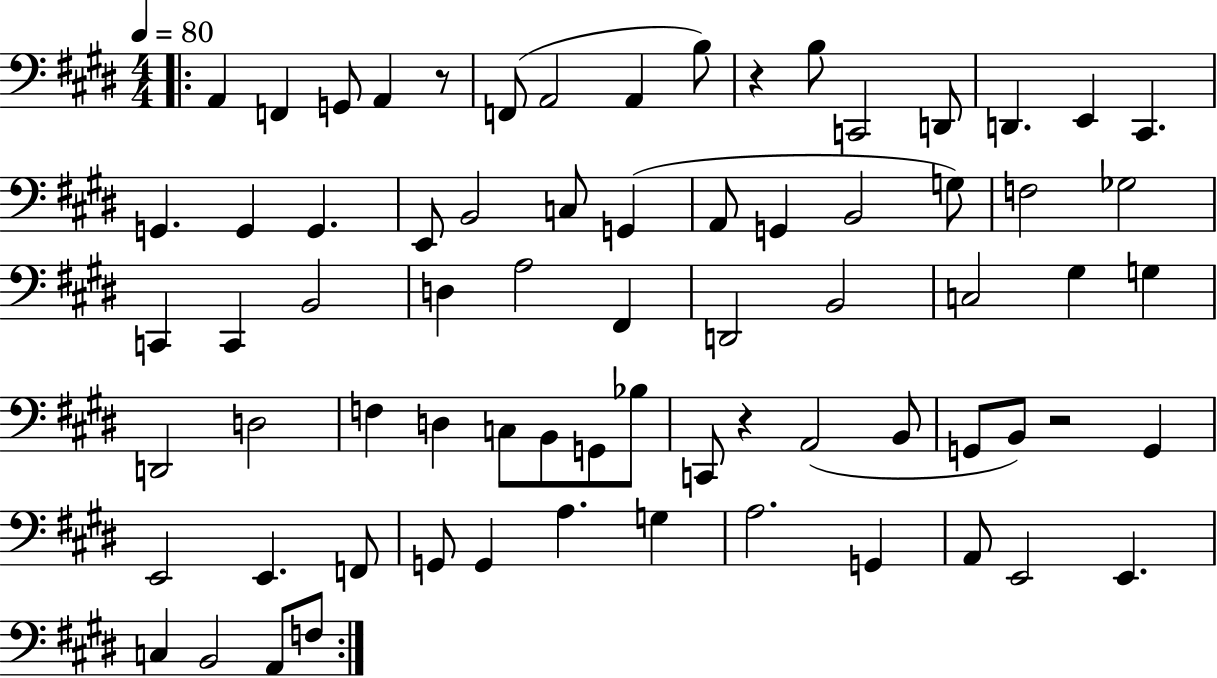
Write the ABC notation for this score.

X:1
T:
M:4/4
L:1/8
Q:1/4=80
K:E clef=bass
|: A,,2 =F,,2 =G,, A,,2 z | (=F,, A,,4 A,,2 B,) | z2 B, =C,,4 =D,, | =D,,3 E,,2 C,,3 |
=G,,3 =G,,2 =G,,3 | E,, B,,4 =C, (=G,,2 | A,, =G,,2 B,,4 =G,) | =F,4 _G,4 |
=C,,2 =C,,2 B,,4 | =D,2 A,4 F,,2 | =D,,4 B,,4 | =C,4 G,2 =G,2 |
=D,,4 =D,4 | =F,2 =D,2 =C, B,, =G,, _B, | =C,, z2 (A,,4 B,, | =G,, B,,) z4 =G,,2 |
E,,4 E,,3 =F,, | =G,, =G,,2 A,3 =G,2 | A,6 =G,,2 | A,, E,,4 E,,3 |
=C,2 B,,4 A,, =F, :|